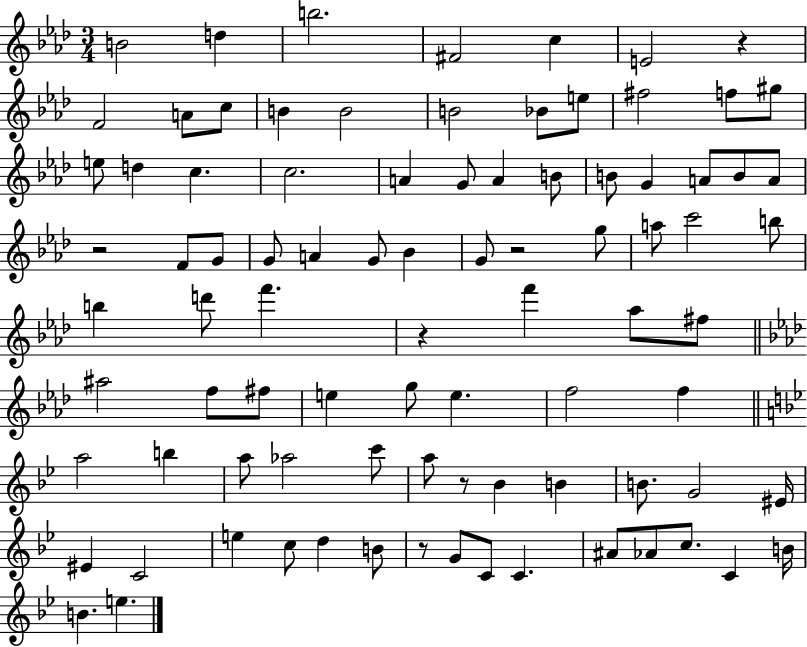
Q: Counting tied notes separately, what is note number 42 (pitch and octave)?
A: B5